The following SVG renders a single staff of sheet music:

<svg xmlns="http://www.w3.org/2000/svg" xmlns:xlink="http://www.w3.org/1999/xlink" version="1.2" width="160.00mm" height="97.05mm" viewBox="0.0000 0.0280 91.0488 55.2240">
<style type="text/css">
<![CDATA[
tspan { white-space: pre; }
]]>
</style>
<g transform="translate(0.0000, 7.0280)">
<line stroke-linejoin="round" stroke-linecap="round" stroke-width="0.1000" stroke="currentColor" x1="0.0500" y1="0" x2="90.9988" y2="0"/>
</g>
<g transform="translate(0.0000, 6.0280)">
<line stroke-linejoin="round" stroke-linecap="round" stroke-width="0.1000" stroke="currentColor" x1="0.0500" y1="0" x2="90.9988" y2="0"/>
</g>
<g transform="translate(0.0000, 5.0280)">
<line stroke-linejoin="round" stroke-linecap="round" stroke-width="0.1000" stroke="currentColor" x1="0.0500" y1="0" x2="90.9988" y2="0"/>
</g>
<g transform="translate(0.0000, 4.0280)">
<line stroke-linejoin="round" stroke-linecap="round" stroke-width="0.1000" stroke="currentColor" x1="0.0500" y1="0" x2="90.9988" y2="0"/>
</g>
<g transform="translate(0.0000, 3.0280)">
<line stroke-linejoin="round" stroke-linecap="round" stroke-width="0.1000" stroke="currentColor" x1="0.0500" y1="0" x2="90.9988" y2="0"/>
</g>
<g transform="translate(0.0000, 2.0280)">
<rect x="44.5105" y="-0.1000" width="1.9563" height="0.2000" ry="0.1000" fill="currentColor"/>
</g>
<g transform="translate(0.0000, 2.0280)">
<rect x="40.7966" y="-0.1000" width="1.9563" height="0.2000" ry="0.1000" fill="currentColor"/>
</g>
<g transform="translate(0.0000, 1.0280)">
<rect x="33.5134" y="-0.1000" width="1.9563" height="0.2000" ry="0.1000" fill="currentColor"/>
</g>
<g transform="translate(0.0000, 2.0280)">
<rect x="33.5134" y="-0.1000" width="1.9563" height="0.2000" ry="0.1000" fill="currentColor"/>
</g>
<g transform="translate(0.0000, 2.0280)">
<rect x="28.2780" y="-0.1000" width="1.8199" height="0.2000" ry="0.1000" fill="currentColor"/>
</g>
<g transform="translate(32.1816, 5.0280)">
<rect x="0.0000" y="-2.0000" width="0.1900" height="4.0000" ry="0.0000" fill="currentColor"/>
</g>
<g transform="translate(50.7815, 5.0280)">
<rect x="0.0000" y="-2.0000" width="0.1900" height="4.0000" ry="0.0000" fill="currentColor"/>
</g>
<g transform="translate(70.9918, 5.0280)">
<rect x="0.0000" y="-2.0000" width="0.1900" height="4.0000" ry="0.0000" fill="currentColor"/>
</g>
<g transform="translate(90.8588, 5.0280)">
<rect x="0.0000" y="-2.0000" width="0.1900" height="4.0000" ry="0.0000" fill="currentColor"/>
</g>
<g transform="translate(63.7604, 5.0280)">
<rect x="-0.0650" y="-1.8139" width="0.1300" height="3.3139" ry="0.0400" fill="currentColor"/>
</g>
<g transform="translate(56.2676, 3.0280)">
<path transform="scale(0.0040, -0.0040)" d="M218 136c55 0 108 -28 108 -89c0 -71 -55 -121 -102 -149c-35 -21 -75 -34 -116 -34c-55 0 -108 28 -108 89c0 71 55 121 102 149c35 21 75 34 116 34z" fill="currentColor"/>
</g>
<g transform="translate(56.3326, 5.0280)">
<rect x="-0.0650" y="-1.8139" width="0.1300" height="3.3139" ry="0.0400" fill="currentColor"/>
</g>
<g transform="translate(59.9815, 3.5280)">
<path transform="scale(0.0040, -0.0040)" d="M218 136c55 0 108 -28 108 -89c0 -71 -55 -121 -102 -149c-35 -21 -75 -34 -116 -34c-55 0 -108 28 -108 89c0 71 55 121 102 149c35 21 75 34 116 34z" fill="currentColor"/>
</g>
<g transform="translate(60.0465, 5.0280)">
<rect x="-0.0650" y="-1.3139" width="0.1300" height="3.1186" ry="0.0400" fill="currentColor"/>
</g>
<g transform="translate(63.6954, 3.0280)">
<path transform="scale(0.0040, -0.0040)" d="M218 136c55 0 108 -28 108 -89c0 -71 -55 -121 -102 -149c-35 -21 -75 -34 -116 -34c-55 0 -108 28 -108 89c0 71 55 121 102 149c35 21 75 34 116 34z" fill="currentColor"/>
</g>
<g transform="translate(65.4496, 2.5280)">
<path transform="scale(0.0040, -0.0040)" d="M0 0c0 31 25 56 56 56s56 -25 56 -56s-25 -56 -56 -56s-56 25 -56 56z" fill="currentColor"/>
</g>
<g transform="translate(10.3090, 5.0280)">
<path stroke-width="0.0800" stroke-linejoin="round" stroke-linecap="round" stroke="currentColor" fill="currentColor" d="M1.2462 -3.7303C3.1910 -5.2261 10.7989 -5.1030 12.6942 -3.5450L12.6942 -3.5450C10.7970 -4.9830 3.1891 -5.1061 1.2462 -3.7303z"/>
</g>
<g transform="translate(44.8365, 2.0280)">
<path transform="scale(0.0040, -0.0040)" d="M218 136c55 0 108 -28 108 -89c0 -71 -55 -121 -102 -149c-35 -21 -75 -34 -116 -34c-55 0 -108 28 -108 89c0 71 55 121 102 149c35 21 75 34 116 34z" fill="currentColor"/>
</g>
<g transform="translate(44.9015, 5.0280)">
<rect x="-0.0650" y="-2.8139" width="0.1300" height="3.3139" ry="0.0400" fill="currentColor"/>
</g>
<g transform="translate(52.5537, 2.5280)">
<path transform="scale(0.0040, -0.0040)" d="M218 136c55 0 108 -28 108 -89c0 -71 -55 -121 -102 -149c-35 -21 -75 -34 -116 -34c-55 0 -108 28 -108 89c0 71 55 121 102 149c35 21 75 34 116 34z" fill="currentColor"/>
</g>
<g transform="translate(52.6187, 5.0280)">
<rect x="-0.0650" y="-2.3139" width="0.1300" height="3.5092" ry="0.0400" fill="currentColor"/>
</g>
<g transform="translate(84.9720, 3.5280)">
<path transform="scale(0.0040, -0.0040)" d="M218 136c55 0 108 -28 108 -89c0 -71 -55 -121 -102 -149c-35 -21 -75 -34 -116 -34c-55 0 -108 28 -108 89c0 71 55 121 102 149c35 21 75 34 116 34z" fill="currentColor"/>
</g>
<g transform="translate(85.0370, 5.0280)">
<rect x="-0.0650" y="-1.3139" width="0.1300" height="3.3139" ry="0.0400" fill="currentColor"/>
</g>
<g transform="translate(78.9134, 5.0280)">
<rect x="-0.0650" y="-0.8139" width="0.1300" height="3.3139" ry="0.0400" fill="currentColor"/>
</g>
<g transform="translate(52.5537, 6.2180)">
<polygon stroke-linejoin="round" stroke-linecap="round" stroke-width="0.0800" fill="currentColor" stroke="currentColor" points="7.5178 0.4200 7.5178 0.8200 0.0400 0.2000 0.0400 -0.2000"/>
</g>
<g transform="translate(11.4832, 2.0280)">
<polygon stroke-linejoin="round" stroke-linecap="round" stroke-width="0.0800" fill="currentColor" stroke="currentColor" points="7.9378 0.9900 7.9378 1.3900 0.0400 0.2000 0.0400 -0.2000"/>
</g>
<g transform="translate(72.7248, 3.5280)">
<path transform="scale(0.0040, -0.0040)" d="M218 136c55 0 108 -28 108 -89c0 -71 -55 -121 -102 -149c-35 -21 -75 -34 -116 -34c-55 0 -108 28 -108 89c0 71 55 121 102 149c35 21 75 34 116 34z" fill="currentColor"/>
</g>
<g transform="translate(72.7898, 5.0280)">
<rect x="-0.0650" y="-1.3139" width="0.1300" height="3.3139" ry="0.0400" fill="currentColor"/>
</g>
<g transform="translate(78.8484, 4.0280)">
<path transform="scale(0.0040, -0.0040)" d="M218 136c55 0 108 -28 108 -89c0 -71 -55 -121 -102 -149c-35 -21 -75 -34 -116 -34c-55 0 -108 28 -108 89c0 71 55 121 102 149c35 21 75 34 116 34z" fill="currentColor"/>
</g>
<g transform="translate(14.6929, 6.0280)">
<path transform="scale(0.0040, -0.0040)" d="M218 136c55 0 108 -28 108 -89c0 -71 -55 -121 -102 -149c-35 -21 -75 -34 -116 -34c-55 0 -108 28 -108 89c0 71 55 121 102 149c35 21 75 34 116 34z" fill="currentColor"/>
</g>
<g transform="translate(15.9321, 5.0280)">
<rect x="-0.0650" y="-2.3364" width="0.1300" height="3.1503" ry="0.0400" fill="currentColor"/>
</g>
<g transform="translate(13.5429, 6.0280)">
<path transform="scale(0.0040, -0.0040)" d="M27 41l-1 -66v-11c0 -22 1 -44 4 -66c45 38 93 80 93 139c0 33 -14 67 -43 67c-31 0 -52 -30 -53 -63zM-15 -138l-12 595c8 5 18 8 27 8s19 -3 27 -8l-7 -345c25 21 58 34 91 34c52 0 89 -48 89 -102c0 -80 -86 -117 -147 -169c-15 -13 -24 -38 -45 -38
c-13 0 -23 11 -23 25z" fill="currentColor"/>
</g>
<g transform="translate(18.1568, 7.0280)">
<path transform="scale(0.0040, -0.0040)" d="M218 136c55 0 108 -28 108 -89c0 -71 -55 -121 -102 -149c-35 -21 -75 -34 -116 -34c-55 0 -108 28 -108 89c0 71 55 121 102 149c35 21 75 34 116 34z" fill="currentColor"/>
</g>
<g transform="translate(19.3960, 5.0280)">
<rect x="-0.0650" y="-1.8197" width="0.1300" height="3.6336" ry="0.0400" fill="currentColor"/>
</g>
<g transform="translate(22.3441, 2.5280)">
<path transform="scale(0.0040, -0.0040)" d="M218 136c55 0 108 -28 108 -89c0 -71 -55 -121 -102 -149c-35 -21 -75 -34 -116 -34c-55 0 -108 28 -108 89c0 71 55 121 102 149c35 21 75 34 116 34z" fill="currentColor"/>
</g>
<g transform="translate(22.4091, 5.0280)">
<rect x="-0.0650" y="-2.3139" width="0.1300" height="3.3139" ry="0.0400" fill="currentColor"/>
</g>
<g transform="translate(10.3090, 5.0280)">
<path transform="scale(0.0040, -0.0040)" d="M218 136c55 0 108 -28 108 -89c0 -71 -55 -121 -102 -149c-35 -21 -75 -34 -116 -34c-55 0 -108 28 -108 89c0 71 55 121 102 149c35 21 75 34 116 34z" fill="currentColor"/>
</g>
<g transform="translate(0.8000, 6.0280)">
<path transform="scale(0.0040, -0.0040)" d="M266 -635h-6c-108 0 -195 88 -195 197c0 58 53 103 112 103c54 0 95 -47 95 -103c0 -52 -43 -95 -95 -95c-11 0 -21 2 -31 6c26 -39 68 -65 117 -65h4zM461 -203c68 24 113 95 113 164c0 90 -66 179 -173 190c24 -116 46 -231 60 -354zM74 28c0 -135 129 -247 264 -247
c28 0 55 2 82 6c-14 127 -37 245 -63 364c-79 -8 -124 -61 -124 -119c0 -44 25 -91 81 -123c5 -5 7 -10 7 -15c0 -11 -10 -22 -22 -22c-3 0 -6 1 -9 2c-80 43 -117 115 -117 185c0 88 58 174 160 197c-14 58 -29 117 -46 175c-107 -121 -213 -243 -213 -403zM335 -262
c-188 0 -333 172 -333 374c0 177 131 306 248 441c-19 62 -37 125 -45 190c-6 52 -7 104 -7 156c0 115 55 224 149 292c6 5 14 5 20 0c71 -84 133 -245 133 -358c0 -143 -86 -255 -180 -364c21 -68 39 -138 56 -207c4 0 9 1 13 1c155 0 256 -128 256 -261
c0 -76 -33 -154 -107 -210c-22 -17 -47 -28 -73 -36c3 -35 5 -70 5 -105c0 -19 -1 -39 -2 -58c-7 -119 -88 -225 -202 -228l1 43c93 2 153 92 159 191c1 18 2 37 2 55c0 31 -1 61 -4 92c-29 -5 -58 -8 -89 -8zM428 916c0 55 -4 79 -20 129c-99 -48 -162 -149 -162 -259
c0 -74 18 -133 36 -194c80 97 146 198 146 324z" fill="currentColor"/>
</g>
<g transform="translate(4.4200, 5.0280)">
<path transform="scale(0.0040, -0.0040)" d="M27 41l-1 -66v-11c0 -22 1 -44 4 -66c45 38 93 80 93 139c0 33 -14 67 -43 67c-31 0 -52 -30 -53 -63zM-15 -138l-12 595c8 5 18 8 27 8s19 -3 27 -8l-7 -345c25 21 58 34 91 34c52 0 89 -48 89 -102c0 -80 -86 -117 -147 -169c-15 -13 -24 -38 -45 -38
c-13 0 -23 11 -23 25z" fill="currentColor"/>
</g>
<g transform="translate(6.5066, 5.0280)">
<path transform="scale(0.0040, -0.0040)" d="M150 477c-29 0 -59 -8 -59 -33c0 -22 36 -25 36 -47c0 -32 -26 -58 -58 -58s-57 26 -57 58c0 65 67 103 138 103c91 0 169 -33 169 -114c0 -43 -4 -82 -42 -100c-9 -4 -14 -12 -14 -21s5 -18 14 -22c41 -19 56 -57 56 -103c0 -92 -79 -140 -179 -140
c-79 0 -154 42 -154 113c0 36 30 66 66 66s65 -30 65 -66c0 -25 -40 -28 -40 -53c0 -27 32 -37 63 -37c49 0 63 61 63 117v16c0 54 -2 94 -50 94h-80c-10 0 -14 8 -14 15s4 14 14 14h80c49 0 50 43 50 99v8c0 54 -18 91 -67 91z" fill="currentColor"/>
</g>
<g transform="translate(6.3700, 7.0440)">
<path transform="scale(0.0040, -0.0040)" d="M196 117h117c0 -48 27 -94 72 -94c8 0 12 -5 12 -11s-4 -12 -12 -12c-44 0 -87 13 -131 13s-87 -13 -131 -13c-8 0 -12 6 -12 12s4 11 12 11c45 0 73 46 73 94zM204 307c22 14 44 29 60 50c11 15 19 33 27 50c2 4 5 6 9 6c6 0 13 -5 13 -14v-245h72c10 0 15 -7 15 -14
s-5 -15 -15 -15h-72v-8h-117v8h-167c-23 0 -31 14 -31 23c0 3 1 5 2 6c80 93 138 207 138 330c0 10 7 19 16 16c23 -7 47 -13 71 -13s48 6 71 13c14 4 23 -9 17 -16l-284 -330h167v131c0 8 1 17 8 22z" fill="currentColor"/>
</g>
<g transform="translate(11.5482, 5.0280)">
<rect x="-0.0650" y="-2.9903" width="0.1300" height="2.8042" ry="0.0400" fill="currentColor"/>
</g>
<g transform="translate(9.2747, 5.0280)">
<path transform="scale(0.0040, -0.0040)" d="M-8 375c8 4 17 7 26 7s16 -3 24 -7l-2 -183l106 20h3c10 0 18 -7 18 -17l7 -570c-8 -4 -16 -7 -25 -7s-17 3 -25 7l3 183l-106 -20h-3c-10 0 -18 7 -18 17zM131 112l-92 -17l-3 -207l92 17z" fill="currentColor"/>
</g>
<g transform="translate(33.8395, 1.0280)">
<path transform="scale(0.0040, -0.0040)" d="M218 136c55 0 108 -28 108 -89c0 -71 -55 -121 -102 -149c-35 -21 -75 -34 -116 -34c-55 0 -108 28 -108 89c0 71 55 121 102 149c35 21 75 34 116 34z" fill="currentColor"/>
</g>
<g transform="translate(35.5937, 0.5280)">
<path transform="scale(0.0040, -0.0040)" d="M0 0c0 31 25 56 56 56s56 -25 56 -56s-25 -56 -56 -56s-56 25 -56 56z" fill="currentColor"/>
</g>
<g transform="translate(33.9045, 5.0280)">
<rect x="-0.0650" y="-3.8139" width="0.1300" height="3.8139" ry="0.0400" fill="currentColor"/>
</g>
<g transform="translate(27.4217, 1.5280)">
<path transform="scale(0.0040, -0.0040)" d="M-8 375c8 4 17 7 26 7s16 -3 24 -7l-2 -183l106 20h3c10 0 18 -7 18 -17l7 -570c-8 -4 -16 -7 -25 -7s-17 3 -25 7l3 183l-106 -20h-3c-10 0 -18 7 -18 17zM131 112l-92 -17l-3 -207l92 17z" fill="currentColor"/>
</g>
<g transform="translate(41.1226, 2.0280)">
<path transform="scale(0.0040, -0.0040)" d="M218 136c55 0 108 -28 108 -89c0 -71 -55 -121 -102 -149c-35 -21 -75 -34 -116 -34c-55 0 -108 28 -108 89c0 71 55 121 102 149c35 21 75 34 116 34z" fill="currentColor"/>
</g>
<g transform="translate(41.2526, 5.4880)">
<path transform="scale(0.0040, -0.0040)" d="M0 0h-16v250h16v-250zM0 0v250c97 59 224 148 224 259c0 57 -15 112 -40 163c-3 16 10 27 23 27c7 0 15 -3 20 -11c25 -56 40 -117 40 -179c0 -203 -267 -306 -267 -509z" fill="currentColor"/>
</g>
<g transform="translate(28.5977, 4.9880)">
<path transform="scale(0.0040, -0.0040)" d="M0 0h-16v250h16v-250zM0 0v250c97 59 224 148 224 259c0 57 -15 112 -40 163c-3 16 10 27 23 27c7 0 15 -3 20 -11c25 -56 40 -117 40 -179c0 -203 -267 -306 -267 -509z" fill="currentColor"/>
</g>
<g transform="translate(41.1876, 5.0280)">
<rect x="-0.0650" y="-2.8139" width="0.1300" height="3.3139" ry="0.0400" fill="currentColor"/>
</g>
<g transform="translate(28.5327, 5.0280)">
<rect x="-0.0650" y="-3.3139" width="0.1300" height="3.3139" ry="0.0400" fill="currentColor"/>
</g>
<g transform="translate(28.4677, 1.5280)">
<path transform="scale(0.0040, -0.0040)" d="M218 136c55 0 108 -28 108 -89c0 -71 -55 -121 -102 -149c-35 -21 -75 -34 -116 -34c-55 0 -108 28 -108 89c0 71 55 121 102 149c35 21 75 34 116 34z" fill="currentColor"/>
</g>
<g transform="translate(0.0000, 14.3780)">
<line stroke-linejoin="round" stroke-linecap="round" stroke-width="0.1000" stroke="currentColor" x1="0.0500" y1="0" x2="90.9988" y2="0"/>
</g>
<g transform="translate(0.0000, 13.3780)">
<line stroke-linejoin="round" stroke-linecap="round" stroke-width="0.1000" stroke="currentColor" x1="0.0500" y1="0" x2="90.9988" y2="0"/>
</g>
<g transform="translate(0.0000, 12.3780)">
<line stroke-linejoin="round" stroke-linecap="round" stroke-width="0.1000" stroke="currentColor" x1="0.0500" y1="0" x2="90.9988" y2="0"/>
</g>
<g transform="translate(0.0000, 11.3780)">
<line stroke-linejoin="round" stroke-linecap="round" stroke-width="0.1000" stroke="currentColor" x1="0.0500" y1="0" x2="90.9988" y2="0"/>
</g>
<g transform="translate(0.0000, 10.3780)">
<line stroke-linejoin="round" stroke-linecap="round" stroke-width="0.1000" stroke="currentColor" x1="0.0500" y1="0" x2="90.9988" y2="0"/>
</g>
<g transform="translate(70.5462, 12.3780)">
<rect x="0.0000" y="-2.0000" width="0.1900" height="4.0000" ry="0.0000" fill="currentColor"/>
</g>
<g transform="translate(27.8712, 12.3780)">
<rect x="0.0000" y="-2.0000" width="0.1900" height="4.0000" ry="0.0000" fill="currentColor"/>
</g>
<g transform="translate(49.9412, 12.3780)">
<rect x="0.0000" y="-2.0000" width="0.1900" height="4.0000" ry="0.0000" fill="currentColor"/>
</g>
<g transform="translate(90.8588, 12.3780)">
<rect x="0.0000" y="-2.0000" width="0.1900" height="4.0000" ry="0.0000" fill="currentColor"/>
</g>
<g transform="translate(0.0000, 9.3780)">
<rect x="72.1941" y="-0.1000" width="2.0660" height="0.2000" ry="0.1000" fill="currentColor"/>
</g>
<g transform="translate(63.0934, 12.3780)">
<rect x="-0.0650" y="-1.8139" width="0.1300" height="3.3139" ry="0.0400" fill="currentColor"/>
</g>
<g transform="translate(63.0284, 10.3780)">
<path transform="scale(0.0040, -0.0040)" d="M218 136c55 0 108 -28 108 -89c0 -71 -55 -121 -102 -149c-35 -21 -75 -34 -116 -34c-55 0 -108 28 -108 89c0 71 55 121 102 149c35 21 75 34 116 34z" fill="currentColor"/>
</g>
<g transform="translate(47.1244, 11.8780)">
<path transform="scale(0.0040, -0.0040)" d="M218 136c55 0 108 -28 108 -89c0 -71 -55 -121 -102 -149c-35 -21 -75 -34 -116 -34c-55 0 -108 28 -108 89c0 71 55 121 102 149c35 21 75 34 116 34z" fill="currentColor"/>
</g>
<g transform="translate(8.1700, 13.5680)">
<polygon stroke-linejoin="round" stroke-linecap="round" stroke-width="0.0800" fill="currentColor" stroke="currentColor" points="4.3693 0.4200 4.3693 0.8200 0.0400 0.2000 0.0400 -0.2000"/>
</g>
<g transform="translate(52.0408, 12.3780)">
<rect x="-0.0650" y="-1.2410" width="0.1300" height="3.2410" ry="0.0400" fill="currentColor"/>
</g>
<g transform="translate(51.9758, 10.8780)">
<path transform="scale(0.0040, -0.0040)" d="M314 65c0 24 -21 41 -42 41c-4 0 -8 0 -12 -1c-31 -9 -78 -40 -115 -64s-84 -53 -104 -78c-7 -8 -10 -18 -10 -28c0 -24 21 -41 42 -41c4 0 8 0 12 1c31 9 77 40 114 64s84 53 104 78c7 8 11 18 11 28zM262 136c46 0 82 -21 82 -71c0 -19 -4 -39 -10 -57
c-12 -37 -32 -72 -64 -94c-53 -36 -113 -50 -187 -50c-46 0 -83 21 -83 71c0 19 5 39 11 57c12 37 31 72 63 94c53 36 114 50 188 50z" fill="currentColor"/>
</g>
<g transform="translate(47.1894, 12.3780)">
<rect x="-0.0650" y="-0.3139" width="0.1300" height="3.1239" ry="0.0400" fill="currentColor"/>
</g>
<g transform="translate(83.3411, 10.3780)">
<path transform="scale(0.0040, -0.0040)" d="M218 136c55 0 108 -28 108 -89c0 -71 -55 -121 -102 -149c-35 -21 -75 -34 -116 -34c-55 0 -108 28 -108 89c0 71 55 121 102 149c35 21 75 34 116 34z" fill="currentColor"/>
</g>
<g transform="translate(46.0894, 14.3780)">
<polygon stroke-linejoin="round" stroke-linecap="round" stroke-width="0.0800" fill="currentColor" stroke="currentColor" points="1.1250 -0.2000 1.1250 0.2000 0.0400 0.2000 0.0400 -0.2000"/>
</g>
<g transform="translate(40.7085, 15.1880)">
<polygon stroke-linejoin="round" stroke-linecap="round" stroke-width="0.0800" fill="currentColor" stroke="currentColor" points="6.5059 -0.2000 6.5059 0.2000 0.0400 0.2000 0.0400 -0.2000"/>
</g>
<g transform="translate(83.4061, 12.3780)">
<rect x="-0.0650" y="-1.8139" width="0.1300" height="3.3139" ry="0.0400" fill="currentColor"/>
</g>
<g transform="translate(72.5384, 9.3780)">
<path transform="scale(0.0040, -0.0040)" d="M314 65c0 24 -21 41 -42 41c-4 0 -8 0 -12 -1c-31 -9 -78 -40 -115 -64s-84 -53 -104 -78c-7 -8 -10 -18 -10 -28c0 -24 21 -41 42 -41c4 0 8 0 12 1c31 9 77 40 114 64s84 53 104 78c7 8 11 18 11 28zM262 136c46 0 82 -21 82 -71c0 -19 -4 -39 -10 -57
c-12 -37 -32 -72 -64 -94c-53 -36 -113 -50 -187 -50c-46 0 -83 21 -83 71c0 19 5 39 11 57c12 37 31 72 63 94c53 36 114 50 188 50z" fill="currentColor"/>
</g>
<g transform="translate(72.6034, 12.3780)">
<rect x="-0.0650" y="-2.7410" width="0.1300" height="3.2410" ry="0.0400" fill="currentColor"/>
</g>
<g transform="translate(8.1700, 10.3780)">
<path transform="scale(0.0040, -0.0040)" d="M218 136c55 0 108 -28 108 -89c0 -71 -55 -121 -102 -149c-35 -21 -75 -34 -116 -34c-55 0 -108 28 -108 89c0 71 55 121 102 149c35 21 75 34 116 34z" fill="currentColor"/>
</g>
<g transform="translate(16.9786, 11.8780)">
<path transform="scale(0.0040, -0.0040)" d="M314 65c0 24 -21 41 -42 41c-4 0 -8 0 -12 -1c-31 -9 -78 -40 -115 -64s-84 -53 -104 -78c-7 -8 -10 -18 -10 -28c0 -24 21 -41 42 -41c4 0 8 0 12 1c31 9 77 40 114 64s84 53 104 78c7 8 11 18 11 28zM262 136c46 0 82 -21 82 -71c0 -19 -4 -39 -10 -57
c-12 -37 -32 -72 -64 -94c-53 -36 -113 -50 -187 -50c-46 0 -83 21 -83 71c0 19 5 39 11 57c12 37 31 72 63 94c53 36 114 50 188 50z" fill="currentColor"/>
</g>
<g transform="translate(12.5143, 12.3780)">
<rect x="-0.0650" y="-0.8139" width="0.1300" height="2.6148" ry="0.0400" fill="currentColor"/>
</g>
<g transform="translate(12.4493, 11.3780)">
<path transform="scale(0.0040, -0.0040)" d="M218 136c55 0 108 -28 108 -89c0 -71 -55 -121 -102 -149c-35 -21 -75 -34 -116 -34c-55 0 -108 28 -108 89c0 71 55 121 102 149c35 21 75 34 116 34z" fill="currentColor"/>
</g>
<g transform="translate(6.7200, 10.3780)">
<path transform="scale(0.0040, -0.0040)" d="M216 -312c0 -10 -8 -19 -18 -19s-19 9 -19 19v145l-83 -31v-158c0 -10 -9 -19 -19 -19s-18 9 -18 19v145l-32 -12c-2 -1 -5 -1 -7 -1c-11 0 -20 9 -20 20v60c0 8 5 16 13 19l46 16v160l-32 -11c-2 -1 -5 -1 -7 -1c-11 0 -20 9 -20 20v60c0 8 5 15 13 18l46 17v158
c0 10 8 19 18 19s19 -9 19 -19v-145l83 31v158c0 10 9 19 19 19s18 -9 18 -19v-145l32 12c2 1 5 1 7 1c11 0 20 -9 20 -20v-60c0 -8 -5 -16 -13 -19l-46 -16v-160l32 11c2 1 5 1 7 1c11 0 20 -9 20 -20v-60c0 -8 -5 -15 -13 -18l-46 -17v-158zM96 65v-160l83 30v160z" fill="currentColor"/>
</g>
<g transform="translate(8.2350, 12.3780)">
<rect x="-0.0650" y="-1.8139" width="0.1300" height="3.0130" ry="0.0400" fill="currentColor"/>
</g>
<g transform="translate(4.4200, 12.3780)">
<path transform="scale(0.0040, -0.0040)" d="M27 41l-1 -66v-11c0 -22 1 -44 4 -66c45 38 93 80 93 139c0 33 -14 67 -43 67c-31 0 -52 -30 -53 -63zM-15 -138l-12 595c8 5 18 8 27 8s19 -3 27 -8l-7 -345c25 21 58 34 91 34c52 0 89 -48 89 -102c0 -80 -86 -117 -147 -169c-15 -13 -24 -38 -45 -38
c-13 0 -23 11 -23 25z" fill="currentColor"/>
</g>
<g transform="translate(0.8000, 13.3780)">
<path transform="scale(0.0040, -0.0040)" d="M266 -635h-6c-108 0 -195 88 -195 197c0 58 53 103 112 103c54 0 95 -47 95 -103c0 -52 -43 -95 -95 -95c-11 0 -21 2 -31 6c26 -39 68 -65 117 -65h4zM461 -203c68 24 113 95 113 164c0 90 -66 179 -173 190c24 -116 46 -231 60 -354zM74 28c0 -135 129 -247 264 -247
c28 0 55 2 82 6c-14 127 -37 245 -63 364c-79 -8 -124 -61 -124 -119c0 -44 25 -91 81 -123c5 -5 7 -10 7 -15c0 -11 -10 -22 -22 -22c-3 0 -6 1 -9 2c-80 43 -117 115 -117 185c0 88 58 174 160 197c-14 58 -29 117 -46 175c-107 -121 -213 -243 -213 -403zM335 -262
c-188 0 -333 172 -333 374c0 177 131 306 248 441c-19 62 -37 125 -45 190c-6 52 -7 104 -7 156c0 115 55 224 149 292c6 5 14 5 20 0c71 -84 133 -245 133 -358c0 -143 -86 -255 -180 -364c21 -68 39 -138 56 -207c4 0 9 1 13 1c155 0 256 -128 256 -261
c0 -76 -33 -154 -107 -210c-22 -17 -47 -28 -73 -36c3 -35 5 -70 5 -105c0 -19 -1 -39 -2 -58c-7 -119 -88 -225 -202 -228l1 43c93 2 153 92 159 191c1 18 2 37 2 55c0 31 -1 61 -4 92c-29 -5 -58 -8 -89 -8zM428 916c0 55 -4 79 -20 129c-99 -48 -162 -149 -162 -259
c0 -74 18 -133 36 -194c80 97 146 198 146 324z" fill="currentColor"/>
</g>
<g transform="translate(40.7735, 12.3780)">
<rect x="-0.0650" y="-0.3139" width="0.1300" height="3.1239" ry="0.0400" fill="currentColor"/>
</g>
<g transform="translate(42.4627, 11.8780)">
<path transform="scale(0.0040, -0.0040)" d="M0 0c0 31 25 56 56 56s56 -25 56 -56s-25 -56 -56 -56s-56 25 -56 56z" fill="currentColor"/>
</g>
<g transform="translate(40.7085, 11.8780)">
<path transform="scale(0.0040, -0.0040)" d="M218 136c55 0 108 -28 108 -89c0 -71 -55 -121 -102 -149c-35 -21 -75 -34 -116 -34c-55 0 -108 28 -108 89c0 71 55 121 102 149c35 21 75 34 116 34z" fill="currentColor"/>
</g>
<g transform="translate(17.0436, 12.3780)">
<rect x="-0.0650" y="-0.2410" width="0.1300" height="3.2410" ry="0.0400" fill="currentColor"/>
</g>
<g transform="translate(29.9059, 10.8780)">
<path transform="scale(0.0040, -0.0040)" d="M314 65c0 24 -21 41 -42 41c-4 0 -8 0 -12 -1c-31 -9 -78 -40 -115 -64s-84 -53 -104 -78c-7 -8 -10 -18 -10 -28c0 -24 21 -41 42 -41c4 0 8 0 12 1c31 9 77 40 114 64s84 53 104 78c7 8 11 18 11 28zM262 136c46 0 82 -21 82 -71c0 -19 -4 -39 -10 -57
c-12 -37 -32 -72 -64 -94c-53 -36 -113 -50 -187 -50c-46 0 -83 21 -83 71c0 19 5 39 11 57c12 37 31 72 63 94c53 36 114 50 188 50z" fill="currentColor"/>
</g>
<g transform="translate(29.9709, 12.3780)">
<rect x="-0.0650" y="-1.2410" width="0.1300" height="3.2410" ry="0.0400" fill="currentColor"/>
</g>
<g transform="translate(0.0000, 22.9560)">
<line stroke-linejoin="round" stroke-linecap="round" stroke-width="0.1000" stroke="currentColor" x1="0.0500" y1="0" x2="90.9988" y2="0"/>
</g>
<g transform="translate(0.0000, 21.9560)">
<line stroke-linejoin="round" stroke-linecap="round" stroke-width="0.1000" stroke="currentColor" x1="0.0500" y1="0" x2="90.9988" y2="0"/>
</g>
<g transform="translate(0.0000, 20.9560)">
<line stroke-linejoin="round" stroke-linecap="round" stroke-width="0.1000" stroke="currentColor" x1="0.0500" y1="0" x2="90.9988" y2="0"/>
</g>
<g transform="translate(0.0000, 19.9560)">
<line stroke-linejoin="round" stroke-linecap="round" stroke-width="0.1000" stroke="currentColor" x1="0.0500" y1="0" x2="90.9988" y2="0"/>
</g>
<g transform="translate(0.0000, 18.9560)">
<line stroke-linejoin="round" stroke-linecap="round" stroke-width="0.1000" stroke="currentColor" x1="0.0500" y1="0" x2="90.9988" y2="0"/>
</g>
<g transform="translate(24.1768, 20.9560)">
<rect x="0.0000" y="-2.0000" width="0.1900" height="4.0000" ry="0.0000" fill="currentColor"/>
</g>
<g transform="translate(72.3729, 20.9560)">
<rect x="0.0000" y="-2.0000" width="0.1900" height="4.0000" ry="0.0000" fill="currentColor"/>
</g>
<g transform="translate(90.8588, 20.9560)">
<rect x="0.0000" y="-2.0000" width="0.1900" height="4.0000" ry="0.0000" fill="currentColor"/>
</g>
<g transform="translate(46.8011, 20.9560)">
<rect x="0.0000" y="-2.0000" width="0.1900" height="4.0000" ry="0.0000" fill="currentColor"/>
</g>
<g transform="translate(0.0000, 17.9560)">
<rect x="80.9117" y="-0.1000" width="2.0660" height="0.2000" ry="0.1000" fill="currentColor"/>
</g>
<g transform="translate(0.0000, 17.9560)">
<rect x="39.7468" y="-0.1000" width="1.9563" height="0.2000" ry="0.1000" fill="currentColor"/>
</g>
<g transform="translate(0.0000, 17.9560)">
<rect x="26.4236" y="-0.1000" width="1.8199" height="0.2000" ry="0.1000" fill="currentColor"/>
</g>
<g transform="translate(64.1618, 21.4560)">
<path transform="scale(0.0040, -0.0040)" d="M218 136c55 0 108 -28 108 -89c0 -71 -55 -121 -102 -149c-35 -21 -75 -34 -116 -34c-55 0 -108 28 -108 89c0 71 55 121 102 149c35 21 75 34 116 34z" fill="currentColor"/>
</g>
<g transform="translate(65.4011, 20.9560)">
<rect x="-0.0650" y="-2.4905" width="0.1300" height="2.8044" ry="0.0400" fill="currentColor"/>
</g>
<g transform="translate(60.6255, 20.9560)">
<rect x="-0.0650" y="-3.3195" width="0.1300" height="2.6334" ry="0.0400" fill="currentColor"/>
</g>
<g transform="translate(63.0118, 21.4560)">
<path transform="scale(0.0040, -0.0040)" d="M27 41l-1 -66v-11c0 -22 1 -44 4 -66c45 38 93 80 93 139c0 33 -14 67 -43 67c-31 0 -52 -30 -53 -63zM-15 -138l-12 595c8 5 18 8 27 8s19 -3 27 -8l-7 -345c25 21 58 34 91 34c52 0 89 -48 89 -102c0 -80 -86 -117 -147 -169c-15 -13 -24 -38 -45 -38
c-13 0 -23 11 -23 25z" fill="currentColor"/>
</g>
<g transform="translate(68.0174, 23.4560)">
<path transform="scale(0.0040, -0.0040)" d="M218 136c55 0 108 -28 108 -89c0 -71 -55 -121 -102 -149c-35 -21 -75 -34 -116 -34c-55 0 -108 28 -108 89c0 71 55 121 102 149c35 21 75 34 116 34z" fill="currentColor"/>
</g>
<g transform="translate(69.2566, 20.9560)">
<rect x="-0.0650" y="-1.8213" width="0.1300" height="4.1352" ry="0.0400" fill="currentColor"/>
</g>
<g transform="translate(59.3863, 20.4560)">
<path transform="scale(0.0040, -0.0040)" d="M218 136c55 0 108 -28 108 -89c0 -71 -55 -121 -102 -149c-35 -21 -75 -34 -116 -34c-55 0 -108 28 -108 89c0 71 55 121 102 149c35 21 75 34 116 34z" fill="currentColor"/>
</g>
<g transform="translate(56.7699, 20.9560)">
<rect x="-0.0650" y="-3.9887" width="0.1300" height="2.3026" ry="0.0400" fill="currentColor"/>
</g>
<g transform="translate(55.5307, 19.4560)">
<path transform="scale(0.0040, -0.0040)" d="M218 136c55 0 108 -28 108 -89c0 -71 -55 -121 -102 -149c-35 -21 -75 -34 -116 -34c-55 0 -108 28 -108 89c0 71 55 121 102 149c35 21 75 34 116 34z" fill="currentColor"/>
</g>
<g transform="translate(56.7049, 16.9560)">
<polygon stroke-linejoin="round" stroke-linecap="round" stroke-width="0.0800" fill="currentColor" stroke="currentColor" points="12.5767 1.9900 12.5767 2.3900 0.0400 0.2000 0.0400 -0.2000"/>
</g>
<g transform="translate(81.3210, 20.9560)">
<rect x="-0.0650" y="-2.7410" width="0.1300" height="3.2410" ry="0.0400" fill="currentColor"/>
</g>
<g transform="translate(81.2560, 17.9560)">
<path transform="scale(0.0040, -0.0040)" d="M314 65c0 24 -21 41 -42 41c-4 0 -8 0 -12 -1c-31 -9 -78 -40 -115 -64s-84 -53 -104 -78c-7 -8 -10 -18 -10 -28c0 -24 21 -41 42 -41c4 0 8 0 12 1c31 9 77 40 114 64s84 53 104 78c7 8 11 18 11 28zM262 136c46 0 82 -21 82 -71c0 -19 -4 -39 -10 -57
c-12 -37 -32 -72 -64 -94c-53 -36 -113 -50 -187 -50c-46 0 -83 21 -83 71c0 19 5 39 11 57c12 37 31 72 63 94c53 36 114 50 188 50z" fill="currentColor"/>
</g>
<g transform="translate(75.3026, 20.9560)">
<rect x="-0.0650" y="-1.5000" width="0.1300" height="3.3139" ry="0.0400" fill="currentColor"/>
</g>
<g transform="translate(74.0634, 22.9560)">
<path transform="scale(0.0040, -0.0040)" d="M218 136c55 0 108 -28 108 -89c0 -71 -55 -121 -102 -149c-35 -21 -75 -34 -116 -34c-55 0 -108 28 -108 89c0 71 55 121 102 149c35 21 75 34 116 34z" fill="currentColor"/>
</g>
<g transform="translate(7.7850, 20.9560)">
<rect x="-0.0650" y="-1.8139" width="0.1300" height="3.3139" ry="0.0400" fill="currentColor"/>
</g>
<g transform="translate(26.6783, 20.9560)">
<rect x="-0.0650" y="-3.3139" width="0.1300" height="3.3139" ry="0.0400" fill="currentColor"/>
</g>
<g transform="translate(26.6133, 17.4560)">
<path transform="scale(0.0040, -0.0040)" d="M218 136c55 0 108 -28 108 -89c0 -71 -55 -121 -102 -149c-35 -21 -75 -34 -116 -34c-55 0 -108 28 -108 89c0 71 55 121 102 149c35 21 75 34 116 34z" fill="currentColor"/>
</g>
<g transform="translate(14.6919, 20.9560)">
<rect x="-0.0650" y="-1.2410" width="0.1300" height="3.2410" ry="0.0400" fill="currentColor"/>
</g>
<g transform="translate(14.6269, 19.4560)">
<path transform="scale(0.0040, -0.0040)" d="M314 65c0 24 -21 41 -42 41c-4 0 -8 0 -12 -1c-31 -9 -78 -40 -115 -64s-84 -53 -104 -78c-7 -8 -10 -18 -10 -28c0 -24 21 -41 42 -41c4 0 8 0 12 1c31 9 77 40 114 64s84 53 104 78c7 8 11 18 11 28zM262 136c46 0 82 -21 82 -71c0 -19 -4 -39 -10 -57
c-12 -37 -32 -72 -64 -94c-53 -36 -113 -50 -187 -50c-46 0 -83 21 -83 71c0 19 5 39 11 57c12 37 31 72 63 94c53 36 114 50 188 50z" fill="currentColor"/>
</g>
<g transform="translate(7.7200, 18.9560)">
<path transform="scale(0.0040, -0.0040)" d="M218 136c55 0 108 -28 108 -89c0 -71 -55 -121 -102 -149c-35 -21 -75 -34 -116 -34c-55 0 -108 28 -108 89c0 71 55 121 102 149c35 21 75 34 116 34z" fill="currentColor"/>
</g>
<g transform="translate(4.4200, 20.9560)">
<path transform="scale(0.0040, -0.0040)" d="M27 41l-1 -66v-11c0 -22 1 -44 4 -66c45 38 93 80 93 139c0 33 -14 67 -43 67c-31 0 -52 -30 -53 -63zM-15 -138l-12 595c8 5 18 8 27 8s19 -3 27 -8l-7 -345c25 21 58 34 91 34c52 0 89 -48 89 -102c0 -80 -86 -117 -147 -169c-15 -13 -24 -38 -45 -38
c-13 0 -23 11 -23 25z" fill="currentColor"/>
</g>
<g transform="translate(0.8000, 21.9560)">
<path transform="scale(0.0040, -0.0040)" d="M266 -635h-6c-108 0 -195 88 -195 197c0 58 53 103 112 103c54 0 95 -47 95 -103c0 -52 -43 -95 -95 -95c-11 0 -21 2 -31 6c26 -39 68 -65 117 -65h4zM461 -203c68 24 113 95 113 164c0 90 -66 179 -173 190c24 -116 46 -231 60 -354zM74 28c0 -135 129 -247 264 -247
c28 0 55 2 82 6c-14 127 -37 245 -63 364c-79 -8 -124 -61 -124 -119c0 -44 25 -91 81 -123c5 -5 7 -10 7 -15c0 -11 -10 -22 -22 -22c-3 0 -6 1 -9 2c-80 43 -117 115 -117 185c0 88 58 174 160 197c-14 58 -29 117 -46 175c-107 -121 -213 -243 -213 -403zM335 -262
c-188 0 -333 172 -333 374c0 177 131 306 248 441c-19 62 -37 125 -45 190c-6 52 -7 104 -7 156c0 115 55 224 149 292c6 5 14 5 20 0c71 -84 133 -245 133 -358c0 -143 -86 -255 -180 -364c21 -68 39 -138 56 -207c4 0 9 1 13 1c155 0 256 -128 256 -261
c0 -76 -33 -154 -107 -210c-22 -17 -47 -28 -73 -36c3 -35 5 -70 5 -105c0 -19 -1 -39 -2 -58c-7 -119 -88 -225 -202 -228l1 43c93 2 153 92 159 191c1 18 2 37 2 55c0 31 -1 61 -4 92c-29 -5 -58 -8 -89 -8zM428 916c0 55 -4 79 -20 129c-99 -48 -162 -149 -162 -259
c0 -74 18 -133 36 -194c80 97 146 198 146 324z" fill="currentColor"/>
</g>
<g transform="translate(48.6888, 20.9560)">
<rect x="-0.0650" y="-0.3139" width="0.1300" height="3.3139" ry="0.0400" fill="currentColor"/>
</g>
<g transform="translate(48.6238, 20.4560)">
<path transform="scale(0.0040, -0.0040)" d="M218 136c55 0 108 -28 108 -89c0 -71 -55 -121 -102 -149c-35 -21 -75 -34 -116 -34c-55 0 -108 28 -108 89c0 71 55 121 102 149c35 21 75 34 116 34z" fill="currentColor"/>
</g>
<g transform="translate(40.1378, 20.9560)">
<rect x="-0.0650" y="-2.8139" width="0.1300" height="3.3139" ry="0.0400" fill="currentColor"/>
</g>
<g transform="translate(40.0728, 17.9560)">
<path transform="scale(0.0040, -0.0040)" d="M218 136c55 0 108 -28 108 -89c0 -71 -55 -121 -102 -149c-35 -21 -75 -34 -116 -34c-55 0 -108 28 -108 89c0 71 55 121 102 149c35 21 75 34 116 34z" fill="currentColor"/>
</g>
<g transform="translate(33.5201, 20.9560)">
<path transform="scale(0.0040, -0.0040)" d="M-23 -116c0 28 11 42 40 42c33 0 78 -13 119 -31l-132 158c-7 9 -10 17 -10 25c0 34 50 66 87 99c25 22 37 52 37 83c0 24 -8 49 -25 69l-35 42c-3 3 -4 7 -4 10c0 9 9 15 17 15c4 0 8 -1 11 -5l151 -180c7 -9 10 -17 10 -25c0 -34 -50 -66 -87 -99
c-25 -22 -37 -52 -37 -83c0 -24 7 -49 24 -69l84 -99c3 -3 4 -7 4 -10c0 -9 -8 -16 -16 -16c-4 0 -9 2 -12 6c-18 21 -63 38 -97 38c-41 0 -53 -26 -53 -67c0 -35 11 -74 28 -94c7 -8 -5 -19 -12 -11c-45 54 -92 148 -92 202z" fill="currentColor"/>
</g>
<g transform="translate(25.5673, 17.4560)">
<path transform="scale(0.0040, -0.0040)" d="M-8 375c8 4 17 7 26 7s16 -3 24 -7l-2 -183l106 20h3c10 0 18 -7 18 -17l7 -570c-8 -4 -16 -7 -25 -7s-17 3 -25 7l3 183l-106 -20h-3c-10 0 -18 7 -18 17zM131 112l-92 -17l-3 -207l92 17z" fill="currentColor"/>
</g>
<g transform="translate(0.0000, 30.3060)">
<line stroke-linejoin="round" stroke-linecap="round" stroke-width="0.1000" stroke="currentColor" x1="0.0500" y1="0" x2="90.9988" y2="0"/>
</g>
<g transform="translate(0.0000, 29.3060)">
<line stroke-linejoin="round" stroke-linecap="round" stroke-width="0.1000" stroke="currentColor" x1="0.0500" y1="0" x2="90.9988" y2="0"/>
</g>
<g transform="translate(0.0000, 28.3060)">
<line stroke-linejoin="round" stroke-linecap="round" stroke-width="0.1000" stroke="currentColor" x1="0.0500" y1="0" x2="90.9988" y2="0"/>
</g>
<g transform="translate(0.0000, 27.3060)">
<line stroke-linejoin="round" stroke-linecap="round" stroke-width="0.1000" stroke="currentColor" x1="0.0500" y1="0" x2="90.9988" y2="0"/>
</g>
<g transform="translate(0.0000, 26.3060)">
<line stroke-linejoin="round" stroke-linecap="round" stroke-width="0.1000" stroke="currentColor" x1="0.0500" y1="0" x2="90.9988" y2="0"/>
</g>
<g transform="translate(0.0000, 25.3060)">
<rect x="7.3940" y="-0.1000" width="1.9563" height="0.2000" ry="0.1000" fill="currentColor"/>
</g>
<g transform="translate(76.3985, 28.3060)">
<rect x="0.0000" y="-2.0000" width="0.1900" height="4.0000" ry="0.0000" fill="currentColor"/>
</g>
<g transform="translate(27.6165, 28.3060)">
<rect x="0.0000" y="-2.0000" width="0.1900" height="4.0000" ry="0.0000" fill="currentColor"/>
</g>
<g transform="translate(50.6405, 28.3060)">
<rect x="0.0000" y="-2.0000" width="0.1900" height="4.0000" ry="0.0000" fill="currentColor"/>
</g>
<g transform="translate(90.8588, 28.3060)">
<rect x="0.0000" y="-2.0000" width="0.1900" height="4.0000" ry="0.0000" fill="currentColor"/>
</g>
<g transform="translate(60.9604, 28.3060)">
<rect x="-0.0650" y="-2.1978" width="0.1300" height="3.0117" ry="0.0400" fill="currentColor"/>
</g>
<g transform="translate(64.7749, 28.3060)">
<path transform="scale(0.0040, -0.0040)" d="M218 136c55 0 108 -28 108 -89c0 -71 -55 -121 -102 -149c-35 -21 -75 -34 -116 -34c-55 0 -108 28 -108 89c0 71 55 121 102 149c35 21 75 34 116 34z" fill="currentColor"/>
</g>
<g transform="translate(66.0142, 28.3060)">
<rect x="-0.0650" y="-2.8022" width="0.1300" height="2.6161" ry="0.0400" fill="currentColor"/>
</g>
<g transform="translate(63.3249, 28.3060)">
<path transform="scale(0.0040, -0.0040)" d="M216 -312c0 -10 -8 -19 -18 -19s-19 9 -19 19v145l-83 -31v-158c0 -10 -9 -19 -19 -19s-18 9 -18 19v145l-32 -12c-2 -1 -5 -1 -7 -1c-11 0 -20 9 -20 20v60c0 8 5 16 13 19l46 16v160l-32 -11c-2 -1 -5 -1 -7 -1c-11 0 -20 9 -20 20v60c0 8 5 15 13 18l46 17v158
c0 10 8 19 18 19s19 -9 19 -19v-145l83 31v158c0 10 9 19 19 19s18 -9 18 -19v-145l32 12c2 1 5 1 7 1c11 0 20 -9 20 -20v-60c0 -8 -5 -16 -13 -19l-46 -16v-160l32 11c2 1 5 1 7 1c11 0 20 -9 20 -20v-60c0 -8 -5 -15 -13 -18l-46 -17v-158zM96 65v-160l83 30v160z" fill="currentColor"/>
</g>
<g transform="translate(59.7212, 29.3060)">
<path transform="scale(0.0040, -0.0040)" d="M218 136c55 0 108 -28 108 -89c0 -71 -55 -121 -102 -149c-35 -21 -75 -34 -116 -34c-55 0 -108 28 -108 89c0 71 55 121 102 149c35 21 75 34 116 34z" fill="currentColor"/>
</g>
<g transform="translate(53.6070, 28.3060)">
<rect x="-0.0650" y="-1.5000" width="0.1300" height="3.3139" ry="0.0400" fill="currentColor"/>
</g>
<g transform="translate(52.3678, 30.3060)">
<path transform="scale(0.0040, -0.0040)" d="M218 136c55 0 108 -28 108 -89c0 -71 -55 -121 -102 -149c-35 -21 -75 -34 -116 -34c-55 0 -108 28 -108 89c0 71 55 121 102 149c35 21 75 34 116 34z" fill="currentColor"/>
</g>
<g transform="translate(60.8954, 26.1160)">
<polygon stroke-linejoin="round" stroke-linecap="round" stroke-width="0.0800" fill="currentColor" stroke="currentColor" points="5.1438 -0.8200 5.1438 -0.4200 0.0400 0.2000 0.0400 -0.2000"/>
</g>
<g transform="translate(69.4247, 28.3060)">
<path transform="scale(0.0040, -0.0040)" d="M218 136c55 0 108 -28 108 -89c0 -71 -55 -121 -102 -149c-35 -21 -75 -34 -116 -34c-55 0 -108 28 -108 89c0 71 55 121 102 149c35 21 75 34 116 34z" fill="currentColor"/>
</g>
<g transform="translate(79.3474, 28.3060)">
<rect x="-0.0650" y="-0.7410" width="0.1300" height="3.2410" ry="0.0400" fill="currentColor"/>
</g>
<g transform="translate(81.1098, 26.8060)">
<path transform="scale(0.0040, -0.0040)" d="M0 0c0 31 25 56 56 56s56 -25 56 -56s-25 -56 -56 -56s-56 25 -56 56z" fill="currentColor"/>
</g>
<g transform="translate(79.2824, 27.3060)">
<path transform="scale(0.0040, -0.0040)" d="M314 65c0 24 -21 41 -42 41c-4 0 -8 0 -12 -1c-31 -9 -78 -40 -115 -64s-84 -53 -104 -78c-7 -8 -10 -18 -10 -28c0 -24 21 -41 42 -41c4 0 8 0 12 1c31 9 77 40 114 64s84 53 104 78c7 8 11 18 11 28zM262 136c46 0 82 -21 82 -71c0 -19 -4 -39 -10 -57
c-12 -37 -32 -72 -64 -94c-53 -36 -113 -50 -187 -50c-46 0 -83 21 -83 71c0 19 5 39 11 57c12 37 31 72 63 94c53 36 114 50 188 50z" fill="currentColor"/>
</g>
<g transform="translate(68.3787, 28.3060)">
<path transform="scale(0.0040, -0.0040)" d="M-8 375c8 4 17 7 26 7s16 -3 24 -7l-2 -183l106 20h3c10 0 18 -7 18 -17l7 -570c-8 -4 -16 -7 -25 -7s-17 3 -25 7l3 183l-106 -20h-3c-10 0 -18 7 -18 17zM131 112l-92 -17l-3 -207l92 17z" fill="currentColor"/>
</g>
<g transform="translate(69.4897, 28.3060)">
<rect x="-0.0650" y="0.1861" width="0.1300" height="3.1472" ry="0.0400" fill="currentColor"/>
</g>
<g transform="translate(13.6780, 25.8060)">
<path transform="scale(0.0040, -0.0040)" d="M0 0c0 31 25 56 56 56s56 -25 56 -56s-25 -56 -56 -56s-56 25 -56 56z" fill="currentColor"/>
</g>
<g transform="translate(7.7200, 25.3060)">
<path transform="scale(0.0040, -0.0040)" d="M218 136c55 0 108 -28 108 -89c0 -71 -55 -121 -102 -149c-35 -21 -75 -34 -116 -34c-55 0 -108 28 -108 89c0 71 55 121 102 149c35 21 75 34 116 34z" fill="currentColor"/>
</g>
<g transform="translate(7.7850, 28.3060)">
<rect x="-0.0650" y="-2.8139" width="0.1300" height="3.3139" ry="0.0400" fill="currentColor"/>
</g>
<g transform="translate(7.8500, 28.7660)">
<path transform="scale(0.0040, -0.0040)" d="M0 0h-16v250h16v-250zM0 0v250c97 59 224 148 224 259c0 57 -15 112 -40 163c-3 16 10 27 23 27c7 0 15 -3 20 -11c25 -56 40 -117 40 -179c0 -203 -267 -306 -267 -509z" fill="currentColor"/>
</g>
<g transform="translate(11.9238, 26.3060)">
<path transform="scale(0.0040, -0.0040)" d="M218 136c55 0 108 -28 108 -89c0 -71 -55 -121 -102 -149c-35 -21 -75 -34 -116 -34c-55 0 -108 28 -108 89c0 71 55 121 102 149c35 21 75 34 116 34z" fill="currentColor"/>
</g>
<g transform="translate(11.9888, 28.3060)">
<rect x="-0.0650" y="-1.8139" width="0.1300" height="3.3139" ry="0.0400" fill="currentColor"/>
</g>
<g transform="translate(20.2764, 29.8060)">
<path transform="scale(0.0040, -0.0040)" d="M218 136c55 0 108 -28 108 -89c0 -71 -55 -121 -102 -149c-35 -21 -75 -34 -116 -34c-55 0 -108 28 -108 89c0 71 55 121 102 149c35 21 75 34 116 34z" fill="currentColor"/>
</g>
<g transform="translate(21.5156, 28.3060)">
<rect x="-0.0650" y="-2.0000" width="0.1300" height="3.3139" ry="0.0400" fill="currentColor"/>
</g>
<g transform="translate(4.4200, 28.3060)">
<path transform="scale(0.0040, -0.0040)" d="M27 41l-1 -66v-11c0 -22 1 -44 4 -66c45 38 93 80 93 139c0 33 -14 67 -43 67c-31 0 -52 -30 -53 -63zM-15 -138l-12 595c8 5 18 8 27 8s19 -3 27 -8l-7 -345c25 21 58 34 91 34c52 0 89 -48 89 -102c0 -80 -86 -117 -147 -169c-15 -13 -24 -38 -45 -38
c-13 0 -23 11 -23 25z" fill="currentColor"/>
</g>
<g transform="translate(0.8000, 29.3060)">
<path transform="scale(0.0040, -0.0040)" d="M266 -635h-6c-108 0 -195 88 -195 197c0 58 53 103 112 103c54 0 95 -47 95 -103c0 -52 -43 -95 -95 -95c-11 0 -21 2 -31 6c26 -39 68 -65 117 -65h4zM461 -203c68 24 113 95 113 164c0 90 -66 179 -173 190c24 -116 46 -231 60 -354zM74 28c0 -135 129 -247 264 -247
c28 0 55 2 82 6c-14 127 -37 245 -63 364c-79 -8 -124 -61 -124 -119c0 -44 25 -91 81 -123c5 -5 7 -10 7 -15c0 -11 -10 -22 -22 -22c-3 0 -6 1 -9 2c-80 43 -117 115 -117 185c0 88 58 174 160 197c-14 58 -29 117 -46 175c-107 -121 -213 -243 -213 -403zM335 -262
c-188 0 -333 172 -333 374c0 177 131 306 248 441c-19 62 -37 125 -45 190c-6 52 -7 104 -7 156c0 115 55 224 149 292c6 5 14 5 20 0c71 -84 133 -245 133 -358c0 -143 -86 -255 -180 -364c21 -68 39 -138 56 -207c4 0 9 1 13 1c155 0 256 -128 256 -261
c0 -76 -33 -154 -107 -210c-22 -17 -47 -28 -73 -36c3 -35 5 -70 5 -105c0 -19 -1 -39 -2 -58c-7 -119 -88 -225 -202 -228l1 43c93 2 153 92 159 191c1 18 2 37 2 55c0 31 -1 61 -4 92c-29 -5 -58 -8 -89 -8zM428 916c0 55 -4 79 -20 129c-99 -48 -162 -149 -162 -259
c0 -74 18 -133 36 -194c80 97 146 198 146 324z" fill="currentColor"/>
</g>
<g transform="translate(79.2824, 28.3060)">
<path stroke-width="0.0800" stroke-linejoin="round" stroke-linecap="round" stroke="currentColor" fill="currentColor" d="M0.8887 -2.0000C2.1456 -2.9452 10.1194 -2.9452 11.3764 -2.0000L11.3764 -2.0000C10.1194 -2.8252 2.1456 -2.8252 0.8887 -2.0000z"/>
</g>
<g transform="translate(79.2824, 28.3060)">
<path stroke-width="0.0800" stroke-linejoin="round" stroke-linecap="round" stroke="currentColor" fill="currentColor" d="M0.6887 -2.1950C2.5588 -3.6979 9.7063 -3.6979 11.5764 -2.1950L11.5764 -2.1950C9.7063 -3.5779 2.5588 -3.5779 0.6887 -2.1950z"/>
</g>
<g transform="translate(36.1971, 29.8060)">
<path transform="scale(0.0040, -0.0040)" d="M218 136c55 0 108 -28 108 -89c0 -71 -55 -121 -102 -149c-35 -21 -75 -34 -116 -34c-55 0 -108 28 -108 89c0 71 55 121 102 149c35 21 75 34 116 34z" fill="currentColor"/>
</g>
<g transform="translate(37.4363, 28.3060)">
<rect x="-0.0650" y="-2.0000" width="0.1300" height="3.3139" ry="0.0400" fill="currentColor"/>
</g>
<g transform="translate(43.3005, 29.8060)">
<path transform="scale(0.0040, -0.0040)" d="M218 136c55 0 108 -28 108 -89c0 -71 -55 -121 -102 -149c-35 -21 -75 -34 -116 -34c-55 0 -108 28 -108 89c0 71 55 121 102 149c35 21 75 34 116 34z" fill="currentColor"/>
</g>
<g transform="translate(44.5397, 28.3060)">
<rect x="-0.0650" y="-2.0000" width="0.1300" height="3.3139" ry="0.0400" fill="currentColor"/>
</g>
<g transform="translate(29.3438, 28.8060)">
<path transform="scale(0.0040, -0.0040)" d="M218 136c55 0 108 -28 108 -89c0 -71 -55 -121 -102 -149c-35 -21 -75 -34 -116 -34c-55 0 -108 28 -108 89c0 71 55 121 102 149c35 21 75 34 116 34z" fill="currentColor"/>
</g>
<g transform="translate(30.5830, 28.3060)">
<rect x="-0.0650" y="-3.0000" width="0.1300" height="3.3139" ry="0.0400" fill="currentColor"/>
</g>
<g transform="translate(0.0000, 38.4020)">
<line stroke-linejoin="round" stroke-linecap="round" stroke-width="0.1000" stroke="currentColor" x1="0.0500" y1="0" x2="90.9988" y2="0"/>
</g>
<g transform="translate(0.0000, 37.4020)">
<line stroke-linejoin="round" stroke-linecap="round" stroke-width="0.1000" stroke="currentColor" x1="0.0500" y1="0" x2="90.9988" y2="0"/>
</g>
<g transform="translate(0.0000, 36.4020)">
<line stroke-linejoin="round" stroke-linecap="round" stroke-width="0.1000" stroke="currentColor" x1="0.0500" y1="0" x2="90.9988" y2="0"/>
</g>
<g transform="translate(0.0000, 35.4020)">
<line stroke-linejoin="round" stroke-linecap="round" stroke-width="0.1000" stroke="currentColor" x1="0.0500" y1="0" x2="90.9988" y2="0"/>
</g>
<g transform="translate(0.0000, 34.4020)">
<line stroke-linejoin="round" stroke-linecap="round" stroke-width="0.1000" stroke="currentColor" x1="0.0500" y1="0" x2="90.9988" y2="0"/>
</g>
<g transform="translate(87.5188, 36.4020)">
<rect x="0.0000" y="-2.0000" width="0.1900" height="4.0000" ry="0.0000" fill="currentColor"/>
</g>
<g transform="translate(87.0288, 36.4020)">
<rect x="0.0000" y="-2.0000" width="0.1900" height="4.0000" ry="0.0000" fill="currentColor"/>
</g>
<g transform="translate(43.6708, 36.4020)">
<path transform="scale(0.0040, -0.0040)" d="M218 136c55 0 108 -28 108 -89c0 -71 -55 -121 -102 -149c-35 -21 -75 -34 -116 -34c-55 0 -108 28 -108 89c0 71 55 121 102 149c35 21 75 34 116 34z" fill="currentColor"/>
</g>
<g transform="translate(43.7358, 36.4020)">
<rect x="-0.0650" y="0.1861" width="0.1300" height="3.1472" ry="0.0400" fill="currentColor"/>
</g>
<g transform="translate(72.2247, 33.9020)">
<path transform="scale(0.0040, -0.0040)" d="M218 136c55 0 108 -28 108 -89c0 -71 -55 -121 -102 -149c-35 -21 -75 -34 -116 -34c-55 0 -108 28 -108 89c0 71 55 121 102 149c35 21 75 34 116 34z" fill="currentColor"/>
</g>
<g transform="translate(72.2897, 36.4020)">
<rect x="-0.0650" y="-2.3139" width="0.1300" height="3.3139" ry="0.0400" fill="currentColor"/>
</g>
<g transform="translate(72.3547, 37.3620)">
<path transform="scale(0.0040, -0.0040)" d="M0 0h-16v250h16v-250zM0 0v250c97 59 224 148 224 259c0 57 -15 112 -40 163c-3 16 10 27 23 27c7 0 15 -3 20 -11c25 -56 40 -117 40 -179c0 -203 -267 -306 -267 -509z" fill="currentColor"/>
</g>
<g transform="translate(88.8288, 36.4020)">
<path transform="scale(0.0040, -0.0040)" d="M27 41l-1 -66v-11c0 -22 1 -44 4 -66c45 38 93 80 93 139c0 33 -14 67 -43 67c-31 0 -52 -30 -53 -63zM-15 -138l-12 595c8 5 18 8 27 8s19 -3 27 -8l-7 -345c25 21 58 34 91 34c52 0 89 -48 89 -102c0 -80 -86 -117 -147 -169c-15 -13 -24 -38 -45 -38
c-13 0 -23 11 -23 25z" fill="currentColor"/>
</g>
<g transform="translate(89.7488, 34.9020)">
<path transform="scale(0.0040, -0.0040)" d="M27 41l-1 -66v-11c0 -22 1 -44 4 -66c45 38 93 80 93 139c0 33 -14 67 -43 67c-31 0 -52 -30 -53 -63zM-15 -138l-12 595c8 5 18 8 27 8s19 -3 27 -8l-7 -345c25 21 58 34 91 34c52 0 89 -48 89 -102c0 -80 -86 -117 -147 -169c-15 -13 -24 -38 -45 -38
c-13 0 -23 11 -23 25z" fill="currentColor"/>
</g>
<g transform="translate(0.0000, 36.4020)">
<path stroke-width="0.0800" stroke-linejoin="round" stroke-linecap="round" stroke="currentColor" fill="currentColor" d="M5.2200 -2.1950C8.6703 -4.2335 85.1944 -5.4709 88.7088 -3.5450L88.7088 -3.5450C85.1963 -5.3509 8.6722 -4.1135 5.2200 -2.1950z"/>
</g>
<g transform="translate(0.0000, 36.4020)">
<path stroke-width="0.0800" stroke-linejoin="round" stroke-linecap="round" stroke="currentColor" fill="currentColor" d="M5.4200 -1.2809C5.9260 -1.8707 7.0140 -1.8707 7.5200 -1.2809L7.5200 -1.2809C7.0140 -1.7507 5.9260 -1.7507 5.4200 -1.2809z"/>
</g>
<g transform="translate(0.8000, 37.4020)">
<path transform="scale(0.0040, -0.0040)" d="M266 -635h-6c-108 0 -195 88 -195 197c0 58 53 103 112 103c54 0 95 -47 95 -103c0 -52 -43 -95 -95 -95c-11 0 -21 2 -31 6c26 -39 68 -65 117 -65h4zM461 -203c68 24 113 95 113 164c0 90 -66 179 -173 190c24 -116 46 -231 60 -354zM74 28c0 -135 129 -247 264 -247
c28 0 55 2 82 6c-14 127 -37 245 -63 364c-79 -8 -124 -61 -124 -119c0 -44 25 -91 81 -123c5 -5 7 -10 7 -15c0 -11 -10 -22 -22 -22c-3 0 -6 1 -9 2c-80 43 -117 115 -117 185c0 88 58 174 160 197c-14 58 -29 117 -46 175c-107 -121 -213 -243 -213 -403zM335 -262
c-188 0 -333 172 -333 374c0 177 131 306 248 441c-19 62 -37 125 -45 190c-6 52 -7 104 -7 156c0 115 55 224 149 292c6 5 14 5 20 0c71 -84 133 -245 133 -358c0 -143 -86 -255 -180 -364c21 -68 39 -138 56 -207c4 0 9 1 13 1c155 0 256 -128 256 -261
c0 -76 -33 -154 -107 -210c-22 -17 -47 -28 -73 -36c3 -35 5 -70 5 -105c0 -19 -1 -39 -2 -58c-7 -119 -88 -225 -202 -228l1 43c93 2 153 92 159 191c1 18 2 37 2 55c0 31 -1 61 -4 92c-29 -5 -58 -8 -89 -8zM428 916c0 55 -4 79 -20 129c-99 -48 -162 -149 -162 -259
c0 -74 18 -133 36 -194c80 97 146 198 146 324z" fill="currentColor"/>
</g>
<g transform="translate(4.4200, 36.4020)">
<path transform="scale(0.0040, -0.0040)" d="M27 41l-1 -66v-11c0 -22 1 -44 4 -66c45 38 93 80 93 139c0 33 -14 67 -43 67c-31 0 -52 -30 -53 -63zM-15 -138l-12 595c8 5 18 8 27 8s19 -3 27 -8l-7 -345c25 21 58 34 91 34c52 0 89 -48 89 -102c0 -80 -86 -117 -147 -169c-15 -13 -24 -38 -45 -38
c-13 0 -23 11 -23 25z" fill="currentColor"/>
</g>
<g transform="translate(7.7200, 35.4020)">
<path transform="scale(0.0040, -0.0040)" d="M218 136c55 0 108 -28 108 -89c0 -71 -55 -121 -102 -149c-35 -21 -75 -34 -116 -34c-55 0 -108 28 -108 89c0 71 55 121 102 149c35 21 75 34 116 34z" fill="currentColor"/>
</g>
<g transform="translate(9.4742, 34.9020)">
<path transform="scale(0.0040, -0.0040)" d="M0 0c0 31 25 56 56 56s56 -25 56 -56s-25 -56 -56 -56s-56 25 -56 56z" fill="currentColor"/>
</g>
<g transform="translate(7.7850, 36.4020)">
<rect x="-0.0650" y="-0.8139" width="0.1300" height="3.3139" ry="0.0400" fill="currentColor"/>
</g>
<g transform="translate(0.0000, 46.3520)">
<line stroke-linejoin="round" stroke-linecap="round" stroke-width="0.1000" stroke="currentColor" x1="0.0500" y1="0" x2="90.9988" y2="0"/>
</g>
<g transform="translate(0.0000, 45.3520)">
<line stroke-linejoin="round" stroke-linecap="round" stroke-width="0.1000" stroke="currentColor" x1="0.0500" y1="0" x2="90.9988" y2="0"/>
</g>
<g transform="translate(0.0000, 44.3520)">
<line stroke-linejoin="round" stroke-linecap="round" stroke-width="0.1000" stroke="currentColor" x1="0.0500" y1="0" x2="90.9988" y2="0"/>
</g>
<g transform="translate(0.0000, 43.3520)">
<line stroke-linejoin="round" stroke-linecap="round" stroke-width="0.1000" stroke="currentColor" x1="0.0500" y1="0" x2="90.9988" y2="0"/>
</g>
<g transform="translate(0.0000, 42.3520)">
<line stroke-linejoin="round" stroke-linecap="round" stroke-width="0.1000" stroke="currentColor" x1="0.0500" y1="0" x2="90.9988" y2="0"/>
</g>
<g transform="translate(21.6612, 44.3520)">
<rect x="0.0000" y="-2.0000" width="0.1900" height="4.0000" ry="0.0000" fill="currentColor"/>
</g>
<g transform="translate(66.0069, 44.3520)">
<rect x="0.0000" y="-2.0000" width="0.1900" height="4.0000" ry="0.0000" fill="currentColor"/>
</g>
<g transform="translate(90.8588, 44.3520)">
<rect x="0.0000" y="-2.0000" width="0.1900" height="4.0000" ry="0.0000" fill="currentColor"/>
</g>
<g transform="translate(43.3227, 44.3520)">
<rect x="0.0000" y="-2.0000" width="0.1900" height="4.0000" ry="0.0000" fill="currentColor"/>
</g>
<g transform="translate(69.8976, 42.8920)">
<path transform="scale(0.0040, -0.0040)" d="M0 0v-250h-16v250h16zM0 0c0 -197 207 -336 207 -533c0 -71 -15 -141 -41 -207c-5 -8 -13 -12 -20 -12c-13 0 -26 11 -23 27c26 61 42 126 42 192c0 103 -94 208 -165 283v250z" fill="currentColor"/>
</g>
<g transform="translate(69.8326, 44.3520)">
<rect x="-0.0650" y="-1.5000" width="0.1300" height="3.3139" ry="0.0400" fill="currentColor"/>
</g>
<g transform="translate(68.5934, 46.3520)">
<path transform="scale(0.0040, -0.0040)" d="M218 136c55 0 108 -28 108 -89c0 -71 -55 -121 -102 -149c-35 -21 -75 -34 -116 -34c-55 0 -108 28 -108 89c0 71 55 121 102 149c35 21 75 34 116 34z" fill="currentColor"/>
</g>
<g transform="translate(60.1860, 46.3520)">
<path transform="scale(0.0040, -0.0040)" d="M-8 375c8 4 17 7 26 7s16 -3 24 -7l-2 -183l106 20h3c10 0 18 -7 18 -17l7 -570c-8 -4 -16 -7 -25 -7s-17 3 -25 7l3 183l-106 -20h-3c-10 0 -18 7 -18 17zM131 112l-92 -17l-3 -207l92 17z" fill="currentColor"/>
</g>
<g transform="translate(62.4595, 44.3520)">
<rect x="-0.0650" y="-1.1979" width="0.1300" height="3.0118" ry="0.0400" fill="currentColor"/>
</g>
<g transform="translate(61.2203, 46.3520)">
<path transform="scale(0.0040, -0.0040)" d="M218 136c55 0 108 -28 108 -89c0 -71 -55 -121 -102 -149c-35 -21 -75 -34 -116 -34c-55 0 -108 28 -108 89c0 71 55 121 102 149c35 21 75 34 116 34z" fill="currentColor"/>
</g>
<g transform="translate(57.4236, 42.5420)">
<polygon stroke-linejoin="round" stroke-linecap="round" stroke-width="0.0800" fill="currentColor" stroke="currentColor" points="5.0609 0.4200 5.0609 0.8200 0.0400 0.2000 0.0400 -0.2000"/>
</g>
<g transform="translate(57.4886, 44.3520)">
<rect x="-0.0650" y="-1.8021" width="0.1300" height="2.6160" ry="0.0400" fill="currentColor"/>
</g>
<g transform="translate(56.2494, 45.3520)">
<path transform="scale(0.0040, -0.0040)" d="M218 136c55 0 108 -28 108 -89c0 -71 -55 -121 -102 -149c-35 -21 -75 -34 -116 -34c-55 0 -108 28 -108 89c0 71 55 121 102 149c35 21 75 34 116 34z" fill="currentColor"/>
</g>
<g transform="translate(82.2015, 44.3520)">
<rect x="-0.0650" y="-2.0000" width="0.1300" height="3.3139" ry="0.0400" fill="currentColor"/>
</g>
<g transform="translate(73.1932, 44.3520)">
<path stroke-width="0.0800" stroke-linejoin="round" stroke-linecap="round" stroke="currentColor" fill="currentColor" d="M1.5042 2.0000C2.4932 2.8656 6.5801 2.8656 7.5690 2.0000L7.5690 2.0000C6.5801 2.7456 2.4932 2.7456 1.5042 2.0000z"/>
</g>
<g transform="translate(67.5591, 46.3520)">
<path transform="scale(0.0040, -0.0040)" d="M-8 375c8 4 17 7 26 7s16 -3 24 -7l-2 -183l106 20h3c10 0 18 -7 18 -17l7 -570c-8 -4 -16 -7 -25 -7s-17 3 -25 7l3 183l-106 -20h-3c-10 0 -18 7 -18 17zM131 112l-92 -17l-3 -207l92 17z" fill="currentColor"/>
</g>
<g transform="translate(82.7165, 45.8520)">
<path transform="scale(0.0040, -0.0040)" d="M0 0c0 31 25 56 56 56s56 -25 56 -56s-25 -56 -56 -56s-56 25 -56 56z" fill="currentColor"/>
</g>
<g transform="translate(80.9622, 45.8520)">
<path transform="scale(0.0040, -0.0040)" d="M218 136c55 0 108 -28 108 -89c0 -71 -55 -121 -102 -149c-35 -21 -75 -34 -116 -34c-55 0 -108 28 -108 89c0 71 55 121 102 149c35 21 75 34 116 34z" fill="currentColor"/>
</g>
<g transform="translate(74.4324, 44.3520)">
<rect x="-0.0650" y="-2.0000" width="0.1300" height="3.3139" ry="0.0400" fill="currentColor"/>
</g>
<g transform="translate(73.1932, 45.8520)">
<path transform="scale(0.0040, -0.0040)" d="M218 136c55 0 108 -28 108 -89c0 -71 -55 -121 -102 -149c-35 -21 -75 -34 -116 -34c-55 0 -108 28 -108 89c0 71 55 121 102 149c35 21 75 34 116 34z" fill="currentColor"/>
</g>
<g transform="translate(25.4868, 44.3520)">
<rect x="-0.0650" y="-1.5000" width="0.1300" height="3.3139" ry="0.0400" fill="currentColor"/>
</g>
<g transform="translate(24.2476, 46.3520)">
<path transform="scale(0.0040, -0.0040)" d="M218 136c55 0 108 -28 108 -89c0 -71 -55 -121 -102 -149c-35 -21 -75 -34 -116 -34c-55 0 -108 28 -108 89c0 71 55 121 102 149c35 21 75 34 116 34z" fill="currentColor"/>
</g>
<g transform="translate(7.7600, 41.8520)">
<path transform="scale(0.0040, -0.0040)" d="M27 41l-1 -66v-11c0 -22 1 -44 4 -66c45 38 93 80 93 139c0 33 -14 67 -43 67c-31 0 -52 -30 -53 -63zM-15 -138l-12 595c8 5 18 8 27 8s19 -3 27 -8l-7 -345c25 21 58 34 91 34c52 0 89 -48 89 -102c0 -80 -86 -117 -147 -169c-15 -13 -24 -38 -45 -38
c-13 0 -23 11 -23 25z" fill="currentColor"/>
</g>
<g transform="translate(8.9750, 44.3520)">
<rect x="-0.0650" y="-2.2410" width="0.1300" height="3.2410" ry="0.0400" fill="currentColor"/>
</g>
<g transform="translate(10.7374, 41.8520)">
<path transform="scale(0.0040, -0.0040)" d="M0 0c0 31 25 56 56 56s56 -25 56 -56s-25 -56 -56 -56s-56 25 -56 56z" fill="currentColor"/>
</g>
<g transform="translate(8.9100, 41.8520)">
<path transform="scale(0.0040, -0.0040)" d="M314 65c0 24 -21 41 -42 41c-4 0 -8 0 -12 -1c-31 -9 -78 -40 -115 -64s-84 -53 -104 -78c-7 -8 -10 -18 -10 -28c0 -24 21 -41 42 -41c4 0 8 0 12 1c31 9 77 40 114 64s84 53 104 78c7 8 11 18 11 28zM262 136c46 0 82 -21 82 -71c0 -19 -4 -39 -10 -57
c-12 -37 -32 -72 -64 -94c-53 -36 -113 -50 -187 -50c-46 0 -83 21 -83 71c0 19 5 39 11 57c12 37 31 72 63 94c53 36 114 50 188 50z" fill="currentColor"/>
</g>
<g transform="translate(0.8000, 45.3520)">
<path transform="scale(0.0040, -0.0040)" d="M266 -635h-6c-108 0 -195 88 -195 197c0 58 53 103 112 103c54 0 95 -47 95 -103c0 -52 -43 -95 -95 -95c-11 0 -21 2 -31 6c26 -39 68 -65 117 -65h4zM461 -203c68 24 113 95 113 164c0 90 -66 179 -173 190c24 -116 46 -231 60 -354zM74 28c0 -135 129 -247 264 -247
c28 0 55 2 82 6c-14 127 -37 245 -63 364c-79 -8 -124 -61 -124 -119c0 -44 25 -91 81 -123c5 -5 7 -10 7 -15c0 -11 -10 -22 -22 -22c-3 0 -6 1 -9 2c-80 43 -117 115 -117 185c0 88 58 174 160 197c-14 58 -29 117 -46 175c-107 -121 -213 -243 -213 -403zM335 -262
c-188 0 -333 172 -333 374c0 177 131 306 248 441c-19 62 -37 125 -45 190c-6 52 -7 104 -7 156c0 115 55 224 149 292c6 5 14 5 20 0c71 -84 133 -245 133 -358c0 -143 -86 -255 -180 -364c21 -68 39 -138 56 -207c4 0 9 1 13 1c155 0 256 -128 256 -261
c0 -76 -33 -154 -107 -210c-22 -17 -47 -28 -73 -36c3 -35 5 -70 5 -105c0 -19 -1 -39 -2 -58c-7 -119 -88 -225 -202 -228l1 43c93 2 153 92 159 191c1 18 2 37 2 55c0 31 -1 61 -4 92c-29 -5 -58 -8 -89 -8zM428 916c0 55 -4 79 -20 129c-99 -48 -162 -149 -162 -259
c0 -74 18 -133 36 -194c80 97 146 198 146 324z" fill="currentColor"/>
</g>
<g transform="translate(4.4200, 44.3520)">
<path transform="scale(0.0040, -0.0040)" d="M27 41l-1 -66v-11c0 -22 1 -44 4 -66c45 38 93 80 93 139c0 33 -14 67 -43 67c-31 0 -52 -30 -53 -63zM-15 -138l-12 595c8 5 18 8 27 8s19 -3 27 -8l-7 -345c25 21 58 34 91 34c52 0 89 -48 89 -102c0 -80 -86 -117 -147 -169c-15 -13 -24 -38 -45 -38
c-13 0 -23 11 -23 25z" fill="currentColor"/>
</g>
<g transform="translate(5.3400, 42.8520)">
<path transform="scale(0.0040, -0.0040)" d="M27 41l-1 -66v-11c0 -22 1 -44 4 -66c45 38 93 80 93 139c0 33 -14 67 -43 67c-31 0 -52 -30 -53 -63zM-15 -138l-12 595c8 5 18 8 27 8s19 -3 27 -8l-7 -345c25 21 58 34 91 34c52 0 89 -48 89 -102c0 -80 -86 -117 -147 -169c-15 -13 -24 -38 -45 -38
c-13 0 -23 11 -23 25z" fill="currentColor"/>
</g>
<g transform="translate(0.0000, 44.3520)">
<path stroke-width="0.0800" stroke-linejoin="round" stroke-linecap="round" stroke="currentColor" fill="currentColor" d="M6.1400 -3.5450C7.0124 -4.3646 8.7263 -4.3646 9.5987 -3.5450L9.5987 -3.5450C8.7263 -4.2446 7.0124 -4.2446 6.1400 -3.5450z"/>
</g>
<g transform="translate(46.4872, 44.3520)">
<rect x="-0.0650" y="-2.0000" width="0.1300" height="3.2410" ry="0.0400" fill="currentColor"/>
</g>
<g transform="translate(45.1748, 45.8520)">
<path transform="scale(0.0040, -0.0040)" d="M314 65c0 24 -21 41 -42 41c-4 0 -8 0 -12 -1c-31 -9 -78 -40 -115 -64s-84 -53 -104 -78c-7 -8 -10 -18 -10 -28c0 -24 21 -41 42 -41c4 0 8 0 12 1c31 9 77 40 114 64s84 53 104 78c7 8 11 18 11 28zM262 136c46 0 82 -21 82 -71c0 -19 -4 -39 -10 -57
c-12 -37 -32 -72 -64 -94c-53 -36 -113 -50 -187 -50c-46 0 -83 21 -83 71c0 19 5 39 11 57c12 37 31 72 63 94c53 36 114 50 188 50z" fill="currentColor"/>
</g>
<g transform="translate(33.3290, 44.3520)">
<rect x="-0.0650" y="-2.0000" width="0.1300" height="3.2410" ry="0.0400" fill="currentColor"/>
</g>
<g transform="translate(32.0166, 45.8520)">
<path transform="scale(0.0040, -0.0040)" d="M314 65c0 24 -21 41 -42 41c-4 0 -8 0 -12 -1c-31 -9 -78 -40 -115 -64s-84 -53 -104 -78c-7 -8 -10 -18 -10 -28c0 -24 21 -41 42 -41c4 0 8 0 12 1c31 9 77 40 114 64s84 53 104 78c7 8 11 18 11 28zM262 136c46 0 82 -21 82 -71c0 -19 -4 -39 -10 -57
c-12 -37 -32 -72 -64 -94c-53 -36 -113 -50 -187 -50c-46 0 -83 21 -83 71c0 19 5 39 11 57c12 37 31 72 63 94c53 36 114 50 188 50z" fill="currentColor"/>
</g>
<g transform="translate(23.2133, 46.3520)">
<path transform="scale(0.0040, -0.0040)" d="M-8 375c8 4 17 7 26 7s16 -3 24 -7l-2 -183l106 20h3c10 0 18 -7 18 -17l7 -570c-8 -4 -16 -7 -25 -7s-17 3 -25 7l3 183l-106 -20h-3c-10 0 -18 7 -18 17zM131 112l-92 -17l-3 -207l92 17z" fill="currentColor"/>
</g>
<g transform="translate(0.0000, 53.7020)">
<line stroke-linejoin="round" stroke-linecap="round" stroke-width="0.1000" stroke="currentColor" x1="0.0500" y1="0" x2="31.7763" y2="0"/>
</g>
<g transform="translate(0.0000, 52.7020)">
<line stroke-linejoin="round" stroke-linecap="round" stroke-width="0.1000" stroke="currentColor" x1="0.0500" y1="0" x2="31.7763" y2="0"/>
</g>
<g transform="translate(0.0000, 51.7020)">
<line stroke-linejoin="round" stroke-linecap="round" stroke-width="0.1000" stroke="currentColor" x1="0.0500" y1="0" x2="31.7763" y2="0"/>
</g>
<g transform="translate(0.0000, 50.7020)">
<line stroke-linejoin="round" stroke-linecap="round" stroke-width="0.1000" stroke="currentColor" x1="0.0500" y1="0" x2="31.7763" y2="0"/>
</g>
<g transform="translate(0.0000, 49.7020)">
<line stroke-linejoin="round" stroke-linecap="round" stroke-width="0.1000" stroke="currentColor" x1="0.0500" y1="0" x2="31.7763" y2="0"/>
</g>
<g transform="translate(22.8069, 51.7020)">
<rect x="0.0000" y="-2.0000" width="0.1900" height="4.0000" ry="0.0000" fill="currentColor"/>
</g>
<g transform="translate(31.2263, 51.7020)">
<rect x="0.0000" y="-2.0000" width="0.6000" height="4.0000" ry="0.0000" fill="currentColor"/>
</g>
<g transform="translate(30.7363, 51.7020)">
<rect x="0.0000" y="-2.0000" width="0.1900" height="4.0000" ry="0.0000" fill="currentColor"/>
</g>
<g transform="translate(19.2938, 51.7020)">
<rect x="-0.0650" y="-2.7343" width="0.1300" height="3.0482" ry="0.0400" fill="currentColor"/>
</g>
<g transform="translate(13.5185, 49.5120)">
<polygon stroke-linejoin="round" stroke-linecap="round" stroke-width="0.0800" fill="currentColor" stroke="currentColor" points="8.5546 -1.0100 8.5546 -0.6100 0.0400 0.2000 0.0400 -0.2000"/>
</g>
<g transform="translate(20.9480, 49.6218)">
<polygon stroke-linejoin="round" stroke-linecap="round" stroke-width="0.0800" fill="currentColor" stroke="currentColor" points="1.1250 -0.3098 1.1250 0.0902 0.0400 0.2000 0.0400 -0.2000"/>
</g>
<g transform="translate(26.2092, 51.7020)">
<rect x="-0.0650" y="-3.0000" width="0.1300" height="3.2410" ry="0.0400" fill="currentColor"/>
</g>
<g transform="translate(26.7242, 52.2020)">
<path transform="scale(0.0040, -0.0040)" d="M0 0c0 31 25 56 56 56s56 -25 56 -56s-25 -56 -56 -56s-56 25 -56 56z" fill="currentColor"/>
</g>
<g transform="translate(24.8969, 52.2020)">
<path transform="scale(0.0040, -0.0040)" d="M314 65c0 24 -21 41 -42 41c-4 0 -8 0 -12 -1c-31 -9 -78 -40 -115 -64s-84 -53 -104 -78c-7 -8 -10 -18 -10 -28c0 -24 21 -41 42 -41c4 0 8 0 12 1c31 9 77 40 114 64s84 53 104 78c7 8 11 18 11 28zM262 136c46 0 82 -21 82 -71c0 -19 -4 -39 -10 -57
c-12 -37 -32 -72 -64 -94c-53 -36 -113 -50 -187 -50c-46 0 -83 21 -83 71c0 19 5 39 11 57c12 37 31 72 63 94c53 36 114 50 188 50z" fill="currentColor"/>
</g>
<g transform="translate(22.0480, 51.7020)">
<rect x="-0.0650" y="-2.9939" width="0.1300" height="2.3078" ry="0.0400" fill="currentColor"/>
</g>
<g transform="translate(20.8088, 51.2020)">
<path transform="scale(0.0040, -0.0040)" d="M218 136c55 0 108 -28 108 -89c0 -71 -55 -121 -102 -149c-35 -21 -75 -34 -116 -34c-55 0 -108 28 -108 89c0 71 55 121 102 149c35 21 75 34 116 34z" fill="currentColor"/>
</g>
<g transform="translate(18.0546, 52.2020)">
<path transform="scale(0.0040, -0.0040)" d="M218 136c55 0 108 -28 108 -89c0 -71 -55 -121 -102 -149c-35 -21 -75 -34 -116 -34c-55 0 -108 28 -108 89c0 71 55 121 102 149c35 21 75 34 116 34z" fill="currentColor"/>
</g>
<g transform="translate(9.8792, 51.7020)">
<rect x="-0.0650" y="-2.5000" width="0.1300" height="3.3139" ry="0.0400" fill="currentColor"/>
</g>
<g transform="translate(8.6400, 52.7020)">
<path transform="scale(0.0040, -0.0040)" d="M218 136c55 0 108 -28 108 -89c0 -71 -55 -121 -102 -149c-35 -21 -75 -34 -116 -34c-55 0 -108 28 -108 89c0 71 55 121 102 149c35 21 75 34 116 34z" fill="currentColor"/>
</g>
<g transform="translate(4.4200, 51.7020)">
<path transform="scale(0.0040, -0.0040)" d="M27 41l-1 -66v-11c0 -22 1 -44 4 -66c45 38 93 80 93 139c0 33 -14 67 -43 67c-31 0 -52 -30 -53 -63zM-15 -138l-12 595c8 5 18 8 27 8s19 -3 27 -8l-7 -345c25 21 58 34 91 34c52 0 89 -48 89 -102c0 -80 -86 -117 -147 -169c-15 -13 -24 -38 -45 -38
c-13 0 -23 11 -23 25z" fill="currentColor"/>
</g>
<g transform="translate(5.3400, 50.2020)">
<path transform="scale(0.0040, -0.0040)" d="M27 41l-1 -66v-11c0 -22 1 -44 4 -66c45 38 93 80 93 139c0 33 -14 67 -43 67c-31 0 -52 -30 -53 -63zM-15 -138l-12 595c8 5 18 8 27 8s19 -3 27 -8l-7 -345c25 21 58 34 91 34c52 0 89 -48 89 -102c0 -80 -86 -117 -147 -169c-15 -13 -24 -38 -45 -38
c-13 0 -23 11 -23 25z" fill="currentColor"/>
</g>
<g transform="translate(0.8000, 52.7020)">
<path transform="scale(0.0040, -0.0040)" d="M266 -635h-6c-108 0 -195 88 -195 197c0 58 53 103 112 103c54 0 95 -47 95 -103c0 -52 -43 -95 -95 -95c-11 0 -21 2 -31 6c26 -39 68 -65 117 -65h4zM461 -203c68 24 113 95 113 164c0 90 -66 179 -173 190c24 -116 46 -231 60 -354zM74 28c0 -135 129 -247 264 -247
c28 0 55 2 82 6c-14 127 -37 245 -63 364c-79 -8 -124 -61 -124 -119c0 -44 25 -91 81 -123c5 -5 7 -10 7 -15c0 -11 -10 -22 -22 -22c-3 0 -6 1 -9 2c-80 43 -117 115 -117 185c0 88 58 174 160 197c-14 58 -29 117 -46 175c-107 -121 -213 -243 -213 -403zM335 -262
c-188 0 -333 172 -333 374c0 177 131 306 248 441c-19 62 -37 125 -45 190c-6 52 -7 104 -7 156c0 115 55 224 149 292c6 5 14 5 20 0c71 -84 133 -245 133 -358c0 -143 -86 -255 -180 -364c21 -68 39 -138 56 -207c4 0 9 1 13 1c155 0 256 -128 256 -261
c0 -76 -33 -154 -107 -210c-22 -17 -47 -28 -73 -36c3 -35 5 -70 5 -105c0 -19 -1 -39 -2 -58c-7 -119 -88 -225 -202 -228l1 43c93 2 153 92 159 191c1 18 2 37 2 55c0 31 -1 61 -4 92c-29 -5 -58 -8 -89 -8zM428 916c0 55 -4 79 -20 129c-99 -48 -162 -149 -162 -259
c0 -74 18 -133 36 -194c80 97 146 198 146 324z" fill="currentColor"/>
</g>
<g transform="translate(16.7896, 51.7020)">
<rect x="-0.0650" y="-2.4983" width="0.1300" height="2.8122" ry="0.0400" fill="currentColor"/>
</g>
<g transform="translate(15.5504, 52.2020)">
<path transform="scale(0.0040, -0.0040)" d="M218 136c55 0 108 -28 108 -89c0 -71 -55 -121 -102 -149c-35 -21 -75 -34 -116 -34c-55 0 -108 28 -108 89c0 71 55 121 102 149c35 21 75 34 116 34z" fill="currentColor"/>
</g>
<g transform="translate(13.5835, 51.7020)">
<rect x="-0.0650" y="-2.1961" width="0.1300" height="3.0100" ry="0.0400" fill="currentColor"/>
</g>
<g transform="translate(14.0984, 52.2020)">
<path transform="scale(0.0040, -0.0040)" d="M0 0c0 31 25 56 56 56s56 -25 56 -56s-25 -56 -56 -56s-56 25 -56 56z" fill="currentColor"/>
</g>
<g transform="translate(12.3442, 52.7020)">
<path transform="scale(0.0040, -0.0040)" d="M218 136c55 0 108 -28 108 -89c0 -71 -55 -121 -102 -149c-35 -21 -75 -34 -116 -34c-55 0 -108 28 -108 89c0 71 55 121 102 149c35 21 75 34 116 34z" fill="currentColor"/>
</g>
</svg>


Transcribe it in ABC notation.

X:1
T:
M:3/4
L:1/8
K:F
(=B _G E =g2) =b | c'3 a a2 | g f e f3 | e2 d2 e2 |
^f d c4 | e4 c3/2 c/2 | e4 f2 | a4 f2 |
f2 e4 | =b2 z2 a2 | c2 e c _A D | E2 a4 |
a f3 F2 | A2 F2 F2 | E2 G ^B =B2 | (d6- |
d3 B2 g ||
K:Gm
_g6) | =E2 F4 | F4 G =E | =E F2- F3 |
G2 G3/2 A A c/2 | A6 |]